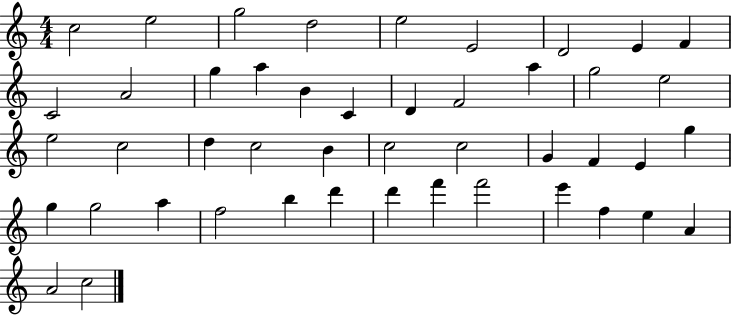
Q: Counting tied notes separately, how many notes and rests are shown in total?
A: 46